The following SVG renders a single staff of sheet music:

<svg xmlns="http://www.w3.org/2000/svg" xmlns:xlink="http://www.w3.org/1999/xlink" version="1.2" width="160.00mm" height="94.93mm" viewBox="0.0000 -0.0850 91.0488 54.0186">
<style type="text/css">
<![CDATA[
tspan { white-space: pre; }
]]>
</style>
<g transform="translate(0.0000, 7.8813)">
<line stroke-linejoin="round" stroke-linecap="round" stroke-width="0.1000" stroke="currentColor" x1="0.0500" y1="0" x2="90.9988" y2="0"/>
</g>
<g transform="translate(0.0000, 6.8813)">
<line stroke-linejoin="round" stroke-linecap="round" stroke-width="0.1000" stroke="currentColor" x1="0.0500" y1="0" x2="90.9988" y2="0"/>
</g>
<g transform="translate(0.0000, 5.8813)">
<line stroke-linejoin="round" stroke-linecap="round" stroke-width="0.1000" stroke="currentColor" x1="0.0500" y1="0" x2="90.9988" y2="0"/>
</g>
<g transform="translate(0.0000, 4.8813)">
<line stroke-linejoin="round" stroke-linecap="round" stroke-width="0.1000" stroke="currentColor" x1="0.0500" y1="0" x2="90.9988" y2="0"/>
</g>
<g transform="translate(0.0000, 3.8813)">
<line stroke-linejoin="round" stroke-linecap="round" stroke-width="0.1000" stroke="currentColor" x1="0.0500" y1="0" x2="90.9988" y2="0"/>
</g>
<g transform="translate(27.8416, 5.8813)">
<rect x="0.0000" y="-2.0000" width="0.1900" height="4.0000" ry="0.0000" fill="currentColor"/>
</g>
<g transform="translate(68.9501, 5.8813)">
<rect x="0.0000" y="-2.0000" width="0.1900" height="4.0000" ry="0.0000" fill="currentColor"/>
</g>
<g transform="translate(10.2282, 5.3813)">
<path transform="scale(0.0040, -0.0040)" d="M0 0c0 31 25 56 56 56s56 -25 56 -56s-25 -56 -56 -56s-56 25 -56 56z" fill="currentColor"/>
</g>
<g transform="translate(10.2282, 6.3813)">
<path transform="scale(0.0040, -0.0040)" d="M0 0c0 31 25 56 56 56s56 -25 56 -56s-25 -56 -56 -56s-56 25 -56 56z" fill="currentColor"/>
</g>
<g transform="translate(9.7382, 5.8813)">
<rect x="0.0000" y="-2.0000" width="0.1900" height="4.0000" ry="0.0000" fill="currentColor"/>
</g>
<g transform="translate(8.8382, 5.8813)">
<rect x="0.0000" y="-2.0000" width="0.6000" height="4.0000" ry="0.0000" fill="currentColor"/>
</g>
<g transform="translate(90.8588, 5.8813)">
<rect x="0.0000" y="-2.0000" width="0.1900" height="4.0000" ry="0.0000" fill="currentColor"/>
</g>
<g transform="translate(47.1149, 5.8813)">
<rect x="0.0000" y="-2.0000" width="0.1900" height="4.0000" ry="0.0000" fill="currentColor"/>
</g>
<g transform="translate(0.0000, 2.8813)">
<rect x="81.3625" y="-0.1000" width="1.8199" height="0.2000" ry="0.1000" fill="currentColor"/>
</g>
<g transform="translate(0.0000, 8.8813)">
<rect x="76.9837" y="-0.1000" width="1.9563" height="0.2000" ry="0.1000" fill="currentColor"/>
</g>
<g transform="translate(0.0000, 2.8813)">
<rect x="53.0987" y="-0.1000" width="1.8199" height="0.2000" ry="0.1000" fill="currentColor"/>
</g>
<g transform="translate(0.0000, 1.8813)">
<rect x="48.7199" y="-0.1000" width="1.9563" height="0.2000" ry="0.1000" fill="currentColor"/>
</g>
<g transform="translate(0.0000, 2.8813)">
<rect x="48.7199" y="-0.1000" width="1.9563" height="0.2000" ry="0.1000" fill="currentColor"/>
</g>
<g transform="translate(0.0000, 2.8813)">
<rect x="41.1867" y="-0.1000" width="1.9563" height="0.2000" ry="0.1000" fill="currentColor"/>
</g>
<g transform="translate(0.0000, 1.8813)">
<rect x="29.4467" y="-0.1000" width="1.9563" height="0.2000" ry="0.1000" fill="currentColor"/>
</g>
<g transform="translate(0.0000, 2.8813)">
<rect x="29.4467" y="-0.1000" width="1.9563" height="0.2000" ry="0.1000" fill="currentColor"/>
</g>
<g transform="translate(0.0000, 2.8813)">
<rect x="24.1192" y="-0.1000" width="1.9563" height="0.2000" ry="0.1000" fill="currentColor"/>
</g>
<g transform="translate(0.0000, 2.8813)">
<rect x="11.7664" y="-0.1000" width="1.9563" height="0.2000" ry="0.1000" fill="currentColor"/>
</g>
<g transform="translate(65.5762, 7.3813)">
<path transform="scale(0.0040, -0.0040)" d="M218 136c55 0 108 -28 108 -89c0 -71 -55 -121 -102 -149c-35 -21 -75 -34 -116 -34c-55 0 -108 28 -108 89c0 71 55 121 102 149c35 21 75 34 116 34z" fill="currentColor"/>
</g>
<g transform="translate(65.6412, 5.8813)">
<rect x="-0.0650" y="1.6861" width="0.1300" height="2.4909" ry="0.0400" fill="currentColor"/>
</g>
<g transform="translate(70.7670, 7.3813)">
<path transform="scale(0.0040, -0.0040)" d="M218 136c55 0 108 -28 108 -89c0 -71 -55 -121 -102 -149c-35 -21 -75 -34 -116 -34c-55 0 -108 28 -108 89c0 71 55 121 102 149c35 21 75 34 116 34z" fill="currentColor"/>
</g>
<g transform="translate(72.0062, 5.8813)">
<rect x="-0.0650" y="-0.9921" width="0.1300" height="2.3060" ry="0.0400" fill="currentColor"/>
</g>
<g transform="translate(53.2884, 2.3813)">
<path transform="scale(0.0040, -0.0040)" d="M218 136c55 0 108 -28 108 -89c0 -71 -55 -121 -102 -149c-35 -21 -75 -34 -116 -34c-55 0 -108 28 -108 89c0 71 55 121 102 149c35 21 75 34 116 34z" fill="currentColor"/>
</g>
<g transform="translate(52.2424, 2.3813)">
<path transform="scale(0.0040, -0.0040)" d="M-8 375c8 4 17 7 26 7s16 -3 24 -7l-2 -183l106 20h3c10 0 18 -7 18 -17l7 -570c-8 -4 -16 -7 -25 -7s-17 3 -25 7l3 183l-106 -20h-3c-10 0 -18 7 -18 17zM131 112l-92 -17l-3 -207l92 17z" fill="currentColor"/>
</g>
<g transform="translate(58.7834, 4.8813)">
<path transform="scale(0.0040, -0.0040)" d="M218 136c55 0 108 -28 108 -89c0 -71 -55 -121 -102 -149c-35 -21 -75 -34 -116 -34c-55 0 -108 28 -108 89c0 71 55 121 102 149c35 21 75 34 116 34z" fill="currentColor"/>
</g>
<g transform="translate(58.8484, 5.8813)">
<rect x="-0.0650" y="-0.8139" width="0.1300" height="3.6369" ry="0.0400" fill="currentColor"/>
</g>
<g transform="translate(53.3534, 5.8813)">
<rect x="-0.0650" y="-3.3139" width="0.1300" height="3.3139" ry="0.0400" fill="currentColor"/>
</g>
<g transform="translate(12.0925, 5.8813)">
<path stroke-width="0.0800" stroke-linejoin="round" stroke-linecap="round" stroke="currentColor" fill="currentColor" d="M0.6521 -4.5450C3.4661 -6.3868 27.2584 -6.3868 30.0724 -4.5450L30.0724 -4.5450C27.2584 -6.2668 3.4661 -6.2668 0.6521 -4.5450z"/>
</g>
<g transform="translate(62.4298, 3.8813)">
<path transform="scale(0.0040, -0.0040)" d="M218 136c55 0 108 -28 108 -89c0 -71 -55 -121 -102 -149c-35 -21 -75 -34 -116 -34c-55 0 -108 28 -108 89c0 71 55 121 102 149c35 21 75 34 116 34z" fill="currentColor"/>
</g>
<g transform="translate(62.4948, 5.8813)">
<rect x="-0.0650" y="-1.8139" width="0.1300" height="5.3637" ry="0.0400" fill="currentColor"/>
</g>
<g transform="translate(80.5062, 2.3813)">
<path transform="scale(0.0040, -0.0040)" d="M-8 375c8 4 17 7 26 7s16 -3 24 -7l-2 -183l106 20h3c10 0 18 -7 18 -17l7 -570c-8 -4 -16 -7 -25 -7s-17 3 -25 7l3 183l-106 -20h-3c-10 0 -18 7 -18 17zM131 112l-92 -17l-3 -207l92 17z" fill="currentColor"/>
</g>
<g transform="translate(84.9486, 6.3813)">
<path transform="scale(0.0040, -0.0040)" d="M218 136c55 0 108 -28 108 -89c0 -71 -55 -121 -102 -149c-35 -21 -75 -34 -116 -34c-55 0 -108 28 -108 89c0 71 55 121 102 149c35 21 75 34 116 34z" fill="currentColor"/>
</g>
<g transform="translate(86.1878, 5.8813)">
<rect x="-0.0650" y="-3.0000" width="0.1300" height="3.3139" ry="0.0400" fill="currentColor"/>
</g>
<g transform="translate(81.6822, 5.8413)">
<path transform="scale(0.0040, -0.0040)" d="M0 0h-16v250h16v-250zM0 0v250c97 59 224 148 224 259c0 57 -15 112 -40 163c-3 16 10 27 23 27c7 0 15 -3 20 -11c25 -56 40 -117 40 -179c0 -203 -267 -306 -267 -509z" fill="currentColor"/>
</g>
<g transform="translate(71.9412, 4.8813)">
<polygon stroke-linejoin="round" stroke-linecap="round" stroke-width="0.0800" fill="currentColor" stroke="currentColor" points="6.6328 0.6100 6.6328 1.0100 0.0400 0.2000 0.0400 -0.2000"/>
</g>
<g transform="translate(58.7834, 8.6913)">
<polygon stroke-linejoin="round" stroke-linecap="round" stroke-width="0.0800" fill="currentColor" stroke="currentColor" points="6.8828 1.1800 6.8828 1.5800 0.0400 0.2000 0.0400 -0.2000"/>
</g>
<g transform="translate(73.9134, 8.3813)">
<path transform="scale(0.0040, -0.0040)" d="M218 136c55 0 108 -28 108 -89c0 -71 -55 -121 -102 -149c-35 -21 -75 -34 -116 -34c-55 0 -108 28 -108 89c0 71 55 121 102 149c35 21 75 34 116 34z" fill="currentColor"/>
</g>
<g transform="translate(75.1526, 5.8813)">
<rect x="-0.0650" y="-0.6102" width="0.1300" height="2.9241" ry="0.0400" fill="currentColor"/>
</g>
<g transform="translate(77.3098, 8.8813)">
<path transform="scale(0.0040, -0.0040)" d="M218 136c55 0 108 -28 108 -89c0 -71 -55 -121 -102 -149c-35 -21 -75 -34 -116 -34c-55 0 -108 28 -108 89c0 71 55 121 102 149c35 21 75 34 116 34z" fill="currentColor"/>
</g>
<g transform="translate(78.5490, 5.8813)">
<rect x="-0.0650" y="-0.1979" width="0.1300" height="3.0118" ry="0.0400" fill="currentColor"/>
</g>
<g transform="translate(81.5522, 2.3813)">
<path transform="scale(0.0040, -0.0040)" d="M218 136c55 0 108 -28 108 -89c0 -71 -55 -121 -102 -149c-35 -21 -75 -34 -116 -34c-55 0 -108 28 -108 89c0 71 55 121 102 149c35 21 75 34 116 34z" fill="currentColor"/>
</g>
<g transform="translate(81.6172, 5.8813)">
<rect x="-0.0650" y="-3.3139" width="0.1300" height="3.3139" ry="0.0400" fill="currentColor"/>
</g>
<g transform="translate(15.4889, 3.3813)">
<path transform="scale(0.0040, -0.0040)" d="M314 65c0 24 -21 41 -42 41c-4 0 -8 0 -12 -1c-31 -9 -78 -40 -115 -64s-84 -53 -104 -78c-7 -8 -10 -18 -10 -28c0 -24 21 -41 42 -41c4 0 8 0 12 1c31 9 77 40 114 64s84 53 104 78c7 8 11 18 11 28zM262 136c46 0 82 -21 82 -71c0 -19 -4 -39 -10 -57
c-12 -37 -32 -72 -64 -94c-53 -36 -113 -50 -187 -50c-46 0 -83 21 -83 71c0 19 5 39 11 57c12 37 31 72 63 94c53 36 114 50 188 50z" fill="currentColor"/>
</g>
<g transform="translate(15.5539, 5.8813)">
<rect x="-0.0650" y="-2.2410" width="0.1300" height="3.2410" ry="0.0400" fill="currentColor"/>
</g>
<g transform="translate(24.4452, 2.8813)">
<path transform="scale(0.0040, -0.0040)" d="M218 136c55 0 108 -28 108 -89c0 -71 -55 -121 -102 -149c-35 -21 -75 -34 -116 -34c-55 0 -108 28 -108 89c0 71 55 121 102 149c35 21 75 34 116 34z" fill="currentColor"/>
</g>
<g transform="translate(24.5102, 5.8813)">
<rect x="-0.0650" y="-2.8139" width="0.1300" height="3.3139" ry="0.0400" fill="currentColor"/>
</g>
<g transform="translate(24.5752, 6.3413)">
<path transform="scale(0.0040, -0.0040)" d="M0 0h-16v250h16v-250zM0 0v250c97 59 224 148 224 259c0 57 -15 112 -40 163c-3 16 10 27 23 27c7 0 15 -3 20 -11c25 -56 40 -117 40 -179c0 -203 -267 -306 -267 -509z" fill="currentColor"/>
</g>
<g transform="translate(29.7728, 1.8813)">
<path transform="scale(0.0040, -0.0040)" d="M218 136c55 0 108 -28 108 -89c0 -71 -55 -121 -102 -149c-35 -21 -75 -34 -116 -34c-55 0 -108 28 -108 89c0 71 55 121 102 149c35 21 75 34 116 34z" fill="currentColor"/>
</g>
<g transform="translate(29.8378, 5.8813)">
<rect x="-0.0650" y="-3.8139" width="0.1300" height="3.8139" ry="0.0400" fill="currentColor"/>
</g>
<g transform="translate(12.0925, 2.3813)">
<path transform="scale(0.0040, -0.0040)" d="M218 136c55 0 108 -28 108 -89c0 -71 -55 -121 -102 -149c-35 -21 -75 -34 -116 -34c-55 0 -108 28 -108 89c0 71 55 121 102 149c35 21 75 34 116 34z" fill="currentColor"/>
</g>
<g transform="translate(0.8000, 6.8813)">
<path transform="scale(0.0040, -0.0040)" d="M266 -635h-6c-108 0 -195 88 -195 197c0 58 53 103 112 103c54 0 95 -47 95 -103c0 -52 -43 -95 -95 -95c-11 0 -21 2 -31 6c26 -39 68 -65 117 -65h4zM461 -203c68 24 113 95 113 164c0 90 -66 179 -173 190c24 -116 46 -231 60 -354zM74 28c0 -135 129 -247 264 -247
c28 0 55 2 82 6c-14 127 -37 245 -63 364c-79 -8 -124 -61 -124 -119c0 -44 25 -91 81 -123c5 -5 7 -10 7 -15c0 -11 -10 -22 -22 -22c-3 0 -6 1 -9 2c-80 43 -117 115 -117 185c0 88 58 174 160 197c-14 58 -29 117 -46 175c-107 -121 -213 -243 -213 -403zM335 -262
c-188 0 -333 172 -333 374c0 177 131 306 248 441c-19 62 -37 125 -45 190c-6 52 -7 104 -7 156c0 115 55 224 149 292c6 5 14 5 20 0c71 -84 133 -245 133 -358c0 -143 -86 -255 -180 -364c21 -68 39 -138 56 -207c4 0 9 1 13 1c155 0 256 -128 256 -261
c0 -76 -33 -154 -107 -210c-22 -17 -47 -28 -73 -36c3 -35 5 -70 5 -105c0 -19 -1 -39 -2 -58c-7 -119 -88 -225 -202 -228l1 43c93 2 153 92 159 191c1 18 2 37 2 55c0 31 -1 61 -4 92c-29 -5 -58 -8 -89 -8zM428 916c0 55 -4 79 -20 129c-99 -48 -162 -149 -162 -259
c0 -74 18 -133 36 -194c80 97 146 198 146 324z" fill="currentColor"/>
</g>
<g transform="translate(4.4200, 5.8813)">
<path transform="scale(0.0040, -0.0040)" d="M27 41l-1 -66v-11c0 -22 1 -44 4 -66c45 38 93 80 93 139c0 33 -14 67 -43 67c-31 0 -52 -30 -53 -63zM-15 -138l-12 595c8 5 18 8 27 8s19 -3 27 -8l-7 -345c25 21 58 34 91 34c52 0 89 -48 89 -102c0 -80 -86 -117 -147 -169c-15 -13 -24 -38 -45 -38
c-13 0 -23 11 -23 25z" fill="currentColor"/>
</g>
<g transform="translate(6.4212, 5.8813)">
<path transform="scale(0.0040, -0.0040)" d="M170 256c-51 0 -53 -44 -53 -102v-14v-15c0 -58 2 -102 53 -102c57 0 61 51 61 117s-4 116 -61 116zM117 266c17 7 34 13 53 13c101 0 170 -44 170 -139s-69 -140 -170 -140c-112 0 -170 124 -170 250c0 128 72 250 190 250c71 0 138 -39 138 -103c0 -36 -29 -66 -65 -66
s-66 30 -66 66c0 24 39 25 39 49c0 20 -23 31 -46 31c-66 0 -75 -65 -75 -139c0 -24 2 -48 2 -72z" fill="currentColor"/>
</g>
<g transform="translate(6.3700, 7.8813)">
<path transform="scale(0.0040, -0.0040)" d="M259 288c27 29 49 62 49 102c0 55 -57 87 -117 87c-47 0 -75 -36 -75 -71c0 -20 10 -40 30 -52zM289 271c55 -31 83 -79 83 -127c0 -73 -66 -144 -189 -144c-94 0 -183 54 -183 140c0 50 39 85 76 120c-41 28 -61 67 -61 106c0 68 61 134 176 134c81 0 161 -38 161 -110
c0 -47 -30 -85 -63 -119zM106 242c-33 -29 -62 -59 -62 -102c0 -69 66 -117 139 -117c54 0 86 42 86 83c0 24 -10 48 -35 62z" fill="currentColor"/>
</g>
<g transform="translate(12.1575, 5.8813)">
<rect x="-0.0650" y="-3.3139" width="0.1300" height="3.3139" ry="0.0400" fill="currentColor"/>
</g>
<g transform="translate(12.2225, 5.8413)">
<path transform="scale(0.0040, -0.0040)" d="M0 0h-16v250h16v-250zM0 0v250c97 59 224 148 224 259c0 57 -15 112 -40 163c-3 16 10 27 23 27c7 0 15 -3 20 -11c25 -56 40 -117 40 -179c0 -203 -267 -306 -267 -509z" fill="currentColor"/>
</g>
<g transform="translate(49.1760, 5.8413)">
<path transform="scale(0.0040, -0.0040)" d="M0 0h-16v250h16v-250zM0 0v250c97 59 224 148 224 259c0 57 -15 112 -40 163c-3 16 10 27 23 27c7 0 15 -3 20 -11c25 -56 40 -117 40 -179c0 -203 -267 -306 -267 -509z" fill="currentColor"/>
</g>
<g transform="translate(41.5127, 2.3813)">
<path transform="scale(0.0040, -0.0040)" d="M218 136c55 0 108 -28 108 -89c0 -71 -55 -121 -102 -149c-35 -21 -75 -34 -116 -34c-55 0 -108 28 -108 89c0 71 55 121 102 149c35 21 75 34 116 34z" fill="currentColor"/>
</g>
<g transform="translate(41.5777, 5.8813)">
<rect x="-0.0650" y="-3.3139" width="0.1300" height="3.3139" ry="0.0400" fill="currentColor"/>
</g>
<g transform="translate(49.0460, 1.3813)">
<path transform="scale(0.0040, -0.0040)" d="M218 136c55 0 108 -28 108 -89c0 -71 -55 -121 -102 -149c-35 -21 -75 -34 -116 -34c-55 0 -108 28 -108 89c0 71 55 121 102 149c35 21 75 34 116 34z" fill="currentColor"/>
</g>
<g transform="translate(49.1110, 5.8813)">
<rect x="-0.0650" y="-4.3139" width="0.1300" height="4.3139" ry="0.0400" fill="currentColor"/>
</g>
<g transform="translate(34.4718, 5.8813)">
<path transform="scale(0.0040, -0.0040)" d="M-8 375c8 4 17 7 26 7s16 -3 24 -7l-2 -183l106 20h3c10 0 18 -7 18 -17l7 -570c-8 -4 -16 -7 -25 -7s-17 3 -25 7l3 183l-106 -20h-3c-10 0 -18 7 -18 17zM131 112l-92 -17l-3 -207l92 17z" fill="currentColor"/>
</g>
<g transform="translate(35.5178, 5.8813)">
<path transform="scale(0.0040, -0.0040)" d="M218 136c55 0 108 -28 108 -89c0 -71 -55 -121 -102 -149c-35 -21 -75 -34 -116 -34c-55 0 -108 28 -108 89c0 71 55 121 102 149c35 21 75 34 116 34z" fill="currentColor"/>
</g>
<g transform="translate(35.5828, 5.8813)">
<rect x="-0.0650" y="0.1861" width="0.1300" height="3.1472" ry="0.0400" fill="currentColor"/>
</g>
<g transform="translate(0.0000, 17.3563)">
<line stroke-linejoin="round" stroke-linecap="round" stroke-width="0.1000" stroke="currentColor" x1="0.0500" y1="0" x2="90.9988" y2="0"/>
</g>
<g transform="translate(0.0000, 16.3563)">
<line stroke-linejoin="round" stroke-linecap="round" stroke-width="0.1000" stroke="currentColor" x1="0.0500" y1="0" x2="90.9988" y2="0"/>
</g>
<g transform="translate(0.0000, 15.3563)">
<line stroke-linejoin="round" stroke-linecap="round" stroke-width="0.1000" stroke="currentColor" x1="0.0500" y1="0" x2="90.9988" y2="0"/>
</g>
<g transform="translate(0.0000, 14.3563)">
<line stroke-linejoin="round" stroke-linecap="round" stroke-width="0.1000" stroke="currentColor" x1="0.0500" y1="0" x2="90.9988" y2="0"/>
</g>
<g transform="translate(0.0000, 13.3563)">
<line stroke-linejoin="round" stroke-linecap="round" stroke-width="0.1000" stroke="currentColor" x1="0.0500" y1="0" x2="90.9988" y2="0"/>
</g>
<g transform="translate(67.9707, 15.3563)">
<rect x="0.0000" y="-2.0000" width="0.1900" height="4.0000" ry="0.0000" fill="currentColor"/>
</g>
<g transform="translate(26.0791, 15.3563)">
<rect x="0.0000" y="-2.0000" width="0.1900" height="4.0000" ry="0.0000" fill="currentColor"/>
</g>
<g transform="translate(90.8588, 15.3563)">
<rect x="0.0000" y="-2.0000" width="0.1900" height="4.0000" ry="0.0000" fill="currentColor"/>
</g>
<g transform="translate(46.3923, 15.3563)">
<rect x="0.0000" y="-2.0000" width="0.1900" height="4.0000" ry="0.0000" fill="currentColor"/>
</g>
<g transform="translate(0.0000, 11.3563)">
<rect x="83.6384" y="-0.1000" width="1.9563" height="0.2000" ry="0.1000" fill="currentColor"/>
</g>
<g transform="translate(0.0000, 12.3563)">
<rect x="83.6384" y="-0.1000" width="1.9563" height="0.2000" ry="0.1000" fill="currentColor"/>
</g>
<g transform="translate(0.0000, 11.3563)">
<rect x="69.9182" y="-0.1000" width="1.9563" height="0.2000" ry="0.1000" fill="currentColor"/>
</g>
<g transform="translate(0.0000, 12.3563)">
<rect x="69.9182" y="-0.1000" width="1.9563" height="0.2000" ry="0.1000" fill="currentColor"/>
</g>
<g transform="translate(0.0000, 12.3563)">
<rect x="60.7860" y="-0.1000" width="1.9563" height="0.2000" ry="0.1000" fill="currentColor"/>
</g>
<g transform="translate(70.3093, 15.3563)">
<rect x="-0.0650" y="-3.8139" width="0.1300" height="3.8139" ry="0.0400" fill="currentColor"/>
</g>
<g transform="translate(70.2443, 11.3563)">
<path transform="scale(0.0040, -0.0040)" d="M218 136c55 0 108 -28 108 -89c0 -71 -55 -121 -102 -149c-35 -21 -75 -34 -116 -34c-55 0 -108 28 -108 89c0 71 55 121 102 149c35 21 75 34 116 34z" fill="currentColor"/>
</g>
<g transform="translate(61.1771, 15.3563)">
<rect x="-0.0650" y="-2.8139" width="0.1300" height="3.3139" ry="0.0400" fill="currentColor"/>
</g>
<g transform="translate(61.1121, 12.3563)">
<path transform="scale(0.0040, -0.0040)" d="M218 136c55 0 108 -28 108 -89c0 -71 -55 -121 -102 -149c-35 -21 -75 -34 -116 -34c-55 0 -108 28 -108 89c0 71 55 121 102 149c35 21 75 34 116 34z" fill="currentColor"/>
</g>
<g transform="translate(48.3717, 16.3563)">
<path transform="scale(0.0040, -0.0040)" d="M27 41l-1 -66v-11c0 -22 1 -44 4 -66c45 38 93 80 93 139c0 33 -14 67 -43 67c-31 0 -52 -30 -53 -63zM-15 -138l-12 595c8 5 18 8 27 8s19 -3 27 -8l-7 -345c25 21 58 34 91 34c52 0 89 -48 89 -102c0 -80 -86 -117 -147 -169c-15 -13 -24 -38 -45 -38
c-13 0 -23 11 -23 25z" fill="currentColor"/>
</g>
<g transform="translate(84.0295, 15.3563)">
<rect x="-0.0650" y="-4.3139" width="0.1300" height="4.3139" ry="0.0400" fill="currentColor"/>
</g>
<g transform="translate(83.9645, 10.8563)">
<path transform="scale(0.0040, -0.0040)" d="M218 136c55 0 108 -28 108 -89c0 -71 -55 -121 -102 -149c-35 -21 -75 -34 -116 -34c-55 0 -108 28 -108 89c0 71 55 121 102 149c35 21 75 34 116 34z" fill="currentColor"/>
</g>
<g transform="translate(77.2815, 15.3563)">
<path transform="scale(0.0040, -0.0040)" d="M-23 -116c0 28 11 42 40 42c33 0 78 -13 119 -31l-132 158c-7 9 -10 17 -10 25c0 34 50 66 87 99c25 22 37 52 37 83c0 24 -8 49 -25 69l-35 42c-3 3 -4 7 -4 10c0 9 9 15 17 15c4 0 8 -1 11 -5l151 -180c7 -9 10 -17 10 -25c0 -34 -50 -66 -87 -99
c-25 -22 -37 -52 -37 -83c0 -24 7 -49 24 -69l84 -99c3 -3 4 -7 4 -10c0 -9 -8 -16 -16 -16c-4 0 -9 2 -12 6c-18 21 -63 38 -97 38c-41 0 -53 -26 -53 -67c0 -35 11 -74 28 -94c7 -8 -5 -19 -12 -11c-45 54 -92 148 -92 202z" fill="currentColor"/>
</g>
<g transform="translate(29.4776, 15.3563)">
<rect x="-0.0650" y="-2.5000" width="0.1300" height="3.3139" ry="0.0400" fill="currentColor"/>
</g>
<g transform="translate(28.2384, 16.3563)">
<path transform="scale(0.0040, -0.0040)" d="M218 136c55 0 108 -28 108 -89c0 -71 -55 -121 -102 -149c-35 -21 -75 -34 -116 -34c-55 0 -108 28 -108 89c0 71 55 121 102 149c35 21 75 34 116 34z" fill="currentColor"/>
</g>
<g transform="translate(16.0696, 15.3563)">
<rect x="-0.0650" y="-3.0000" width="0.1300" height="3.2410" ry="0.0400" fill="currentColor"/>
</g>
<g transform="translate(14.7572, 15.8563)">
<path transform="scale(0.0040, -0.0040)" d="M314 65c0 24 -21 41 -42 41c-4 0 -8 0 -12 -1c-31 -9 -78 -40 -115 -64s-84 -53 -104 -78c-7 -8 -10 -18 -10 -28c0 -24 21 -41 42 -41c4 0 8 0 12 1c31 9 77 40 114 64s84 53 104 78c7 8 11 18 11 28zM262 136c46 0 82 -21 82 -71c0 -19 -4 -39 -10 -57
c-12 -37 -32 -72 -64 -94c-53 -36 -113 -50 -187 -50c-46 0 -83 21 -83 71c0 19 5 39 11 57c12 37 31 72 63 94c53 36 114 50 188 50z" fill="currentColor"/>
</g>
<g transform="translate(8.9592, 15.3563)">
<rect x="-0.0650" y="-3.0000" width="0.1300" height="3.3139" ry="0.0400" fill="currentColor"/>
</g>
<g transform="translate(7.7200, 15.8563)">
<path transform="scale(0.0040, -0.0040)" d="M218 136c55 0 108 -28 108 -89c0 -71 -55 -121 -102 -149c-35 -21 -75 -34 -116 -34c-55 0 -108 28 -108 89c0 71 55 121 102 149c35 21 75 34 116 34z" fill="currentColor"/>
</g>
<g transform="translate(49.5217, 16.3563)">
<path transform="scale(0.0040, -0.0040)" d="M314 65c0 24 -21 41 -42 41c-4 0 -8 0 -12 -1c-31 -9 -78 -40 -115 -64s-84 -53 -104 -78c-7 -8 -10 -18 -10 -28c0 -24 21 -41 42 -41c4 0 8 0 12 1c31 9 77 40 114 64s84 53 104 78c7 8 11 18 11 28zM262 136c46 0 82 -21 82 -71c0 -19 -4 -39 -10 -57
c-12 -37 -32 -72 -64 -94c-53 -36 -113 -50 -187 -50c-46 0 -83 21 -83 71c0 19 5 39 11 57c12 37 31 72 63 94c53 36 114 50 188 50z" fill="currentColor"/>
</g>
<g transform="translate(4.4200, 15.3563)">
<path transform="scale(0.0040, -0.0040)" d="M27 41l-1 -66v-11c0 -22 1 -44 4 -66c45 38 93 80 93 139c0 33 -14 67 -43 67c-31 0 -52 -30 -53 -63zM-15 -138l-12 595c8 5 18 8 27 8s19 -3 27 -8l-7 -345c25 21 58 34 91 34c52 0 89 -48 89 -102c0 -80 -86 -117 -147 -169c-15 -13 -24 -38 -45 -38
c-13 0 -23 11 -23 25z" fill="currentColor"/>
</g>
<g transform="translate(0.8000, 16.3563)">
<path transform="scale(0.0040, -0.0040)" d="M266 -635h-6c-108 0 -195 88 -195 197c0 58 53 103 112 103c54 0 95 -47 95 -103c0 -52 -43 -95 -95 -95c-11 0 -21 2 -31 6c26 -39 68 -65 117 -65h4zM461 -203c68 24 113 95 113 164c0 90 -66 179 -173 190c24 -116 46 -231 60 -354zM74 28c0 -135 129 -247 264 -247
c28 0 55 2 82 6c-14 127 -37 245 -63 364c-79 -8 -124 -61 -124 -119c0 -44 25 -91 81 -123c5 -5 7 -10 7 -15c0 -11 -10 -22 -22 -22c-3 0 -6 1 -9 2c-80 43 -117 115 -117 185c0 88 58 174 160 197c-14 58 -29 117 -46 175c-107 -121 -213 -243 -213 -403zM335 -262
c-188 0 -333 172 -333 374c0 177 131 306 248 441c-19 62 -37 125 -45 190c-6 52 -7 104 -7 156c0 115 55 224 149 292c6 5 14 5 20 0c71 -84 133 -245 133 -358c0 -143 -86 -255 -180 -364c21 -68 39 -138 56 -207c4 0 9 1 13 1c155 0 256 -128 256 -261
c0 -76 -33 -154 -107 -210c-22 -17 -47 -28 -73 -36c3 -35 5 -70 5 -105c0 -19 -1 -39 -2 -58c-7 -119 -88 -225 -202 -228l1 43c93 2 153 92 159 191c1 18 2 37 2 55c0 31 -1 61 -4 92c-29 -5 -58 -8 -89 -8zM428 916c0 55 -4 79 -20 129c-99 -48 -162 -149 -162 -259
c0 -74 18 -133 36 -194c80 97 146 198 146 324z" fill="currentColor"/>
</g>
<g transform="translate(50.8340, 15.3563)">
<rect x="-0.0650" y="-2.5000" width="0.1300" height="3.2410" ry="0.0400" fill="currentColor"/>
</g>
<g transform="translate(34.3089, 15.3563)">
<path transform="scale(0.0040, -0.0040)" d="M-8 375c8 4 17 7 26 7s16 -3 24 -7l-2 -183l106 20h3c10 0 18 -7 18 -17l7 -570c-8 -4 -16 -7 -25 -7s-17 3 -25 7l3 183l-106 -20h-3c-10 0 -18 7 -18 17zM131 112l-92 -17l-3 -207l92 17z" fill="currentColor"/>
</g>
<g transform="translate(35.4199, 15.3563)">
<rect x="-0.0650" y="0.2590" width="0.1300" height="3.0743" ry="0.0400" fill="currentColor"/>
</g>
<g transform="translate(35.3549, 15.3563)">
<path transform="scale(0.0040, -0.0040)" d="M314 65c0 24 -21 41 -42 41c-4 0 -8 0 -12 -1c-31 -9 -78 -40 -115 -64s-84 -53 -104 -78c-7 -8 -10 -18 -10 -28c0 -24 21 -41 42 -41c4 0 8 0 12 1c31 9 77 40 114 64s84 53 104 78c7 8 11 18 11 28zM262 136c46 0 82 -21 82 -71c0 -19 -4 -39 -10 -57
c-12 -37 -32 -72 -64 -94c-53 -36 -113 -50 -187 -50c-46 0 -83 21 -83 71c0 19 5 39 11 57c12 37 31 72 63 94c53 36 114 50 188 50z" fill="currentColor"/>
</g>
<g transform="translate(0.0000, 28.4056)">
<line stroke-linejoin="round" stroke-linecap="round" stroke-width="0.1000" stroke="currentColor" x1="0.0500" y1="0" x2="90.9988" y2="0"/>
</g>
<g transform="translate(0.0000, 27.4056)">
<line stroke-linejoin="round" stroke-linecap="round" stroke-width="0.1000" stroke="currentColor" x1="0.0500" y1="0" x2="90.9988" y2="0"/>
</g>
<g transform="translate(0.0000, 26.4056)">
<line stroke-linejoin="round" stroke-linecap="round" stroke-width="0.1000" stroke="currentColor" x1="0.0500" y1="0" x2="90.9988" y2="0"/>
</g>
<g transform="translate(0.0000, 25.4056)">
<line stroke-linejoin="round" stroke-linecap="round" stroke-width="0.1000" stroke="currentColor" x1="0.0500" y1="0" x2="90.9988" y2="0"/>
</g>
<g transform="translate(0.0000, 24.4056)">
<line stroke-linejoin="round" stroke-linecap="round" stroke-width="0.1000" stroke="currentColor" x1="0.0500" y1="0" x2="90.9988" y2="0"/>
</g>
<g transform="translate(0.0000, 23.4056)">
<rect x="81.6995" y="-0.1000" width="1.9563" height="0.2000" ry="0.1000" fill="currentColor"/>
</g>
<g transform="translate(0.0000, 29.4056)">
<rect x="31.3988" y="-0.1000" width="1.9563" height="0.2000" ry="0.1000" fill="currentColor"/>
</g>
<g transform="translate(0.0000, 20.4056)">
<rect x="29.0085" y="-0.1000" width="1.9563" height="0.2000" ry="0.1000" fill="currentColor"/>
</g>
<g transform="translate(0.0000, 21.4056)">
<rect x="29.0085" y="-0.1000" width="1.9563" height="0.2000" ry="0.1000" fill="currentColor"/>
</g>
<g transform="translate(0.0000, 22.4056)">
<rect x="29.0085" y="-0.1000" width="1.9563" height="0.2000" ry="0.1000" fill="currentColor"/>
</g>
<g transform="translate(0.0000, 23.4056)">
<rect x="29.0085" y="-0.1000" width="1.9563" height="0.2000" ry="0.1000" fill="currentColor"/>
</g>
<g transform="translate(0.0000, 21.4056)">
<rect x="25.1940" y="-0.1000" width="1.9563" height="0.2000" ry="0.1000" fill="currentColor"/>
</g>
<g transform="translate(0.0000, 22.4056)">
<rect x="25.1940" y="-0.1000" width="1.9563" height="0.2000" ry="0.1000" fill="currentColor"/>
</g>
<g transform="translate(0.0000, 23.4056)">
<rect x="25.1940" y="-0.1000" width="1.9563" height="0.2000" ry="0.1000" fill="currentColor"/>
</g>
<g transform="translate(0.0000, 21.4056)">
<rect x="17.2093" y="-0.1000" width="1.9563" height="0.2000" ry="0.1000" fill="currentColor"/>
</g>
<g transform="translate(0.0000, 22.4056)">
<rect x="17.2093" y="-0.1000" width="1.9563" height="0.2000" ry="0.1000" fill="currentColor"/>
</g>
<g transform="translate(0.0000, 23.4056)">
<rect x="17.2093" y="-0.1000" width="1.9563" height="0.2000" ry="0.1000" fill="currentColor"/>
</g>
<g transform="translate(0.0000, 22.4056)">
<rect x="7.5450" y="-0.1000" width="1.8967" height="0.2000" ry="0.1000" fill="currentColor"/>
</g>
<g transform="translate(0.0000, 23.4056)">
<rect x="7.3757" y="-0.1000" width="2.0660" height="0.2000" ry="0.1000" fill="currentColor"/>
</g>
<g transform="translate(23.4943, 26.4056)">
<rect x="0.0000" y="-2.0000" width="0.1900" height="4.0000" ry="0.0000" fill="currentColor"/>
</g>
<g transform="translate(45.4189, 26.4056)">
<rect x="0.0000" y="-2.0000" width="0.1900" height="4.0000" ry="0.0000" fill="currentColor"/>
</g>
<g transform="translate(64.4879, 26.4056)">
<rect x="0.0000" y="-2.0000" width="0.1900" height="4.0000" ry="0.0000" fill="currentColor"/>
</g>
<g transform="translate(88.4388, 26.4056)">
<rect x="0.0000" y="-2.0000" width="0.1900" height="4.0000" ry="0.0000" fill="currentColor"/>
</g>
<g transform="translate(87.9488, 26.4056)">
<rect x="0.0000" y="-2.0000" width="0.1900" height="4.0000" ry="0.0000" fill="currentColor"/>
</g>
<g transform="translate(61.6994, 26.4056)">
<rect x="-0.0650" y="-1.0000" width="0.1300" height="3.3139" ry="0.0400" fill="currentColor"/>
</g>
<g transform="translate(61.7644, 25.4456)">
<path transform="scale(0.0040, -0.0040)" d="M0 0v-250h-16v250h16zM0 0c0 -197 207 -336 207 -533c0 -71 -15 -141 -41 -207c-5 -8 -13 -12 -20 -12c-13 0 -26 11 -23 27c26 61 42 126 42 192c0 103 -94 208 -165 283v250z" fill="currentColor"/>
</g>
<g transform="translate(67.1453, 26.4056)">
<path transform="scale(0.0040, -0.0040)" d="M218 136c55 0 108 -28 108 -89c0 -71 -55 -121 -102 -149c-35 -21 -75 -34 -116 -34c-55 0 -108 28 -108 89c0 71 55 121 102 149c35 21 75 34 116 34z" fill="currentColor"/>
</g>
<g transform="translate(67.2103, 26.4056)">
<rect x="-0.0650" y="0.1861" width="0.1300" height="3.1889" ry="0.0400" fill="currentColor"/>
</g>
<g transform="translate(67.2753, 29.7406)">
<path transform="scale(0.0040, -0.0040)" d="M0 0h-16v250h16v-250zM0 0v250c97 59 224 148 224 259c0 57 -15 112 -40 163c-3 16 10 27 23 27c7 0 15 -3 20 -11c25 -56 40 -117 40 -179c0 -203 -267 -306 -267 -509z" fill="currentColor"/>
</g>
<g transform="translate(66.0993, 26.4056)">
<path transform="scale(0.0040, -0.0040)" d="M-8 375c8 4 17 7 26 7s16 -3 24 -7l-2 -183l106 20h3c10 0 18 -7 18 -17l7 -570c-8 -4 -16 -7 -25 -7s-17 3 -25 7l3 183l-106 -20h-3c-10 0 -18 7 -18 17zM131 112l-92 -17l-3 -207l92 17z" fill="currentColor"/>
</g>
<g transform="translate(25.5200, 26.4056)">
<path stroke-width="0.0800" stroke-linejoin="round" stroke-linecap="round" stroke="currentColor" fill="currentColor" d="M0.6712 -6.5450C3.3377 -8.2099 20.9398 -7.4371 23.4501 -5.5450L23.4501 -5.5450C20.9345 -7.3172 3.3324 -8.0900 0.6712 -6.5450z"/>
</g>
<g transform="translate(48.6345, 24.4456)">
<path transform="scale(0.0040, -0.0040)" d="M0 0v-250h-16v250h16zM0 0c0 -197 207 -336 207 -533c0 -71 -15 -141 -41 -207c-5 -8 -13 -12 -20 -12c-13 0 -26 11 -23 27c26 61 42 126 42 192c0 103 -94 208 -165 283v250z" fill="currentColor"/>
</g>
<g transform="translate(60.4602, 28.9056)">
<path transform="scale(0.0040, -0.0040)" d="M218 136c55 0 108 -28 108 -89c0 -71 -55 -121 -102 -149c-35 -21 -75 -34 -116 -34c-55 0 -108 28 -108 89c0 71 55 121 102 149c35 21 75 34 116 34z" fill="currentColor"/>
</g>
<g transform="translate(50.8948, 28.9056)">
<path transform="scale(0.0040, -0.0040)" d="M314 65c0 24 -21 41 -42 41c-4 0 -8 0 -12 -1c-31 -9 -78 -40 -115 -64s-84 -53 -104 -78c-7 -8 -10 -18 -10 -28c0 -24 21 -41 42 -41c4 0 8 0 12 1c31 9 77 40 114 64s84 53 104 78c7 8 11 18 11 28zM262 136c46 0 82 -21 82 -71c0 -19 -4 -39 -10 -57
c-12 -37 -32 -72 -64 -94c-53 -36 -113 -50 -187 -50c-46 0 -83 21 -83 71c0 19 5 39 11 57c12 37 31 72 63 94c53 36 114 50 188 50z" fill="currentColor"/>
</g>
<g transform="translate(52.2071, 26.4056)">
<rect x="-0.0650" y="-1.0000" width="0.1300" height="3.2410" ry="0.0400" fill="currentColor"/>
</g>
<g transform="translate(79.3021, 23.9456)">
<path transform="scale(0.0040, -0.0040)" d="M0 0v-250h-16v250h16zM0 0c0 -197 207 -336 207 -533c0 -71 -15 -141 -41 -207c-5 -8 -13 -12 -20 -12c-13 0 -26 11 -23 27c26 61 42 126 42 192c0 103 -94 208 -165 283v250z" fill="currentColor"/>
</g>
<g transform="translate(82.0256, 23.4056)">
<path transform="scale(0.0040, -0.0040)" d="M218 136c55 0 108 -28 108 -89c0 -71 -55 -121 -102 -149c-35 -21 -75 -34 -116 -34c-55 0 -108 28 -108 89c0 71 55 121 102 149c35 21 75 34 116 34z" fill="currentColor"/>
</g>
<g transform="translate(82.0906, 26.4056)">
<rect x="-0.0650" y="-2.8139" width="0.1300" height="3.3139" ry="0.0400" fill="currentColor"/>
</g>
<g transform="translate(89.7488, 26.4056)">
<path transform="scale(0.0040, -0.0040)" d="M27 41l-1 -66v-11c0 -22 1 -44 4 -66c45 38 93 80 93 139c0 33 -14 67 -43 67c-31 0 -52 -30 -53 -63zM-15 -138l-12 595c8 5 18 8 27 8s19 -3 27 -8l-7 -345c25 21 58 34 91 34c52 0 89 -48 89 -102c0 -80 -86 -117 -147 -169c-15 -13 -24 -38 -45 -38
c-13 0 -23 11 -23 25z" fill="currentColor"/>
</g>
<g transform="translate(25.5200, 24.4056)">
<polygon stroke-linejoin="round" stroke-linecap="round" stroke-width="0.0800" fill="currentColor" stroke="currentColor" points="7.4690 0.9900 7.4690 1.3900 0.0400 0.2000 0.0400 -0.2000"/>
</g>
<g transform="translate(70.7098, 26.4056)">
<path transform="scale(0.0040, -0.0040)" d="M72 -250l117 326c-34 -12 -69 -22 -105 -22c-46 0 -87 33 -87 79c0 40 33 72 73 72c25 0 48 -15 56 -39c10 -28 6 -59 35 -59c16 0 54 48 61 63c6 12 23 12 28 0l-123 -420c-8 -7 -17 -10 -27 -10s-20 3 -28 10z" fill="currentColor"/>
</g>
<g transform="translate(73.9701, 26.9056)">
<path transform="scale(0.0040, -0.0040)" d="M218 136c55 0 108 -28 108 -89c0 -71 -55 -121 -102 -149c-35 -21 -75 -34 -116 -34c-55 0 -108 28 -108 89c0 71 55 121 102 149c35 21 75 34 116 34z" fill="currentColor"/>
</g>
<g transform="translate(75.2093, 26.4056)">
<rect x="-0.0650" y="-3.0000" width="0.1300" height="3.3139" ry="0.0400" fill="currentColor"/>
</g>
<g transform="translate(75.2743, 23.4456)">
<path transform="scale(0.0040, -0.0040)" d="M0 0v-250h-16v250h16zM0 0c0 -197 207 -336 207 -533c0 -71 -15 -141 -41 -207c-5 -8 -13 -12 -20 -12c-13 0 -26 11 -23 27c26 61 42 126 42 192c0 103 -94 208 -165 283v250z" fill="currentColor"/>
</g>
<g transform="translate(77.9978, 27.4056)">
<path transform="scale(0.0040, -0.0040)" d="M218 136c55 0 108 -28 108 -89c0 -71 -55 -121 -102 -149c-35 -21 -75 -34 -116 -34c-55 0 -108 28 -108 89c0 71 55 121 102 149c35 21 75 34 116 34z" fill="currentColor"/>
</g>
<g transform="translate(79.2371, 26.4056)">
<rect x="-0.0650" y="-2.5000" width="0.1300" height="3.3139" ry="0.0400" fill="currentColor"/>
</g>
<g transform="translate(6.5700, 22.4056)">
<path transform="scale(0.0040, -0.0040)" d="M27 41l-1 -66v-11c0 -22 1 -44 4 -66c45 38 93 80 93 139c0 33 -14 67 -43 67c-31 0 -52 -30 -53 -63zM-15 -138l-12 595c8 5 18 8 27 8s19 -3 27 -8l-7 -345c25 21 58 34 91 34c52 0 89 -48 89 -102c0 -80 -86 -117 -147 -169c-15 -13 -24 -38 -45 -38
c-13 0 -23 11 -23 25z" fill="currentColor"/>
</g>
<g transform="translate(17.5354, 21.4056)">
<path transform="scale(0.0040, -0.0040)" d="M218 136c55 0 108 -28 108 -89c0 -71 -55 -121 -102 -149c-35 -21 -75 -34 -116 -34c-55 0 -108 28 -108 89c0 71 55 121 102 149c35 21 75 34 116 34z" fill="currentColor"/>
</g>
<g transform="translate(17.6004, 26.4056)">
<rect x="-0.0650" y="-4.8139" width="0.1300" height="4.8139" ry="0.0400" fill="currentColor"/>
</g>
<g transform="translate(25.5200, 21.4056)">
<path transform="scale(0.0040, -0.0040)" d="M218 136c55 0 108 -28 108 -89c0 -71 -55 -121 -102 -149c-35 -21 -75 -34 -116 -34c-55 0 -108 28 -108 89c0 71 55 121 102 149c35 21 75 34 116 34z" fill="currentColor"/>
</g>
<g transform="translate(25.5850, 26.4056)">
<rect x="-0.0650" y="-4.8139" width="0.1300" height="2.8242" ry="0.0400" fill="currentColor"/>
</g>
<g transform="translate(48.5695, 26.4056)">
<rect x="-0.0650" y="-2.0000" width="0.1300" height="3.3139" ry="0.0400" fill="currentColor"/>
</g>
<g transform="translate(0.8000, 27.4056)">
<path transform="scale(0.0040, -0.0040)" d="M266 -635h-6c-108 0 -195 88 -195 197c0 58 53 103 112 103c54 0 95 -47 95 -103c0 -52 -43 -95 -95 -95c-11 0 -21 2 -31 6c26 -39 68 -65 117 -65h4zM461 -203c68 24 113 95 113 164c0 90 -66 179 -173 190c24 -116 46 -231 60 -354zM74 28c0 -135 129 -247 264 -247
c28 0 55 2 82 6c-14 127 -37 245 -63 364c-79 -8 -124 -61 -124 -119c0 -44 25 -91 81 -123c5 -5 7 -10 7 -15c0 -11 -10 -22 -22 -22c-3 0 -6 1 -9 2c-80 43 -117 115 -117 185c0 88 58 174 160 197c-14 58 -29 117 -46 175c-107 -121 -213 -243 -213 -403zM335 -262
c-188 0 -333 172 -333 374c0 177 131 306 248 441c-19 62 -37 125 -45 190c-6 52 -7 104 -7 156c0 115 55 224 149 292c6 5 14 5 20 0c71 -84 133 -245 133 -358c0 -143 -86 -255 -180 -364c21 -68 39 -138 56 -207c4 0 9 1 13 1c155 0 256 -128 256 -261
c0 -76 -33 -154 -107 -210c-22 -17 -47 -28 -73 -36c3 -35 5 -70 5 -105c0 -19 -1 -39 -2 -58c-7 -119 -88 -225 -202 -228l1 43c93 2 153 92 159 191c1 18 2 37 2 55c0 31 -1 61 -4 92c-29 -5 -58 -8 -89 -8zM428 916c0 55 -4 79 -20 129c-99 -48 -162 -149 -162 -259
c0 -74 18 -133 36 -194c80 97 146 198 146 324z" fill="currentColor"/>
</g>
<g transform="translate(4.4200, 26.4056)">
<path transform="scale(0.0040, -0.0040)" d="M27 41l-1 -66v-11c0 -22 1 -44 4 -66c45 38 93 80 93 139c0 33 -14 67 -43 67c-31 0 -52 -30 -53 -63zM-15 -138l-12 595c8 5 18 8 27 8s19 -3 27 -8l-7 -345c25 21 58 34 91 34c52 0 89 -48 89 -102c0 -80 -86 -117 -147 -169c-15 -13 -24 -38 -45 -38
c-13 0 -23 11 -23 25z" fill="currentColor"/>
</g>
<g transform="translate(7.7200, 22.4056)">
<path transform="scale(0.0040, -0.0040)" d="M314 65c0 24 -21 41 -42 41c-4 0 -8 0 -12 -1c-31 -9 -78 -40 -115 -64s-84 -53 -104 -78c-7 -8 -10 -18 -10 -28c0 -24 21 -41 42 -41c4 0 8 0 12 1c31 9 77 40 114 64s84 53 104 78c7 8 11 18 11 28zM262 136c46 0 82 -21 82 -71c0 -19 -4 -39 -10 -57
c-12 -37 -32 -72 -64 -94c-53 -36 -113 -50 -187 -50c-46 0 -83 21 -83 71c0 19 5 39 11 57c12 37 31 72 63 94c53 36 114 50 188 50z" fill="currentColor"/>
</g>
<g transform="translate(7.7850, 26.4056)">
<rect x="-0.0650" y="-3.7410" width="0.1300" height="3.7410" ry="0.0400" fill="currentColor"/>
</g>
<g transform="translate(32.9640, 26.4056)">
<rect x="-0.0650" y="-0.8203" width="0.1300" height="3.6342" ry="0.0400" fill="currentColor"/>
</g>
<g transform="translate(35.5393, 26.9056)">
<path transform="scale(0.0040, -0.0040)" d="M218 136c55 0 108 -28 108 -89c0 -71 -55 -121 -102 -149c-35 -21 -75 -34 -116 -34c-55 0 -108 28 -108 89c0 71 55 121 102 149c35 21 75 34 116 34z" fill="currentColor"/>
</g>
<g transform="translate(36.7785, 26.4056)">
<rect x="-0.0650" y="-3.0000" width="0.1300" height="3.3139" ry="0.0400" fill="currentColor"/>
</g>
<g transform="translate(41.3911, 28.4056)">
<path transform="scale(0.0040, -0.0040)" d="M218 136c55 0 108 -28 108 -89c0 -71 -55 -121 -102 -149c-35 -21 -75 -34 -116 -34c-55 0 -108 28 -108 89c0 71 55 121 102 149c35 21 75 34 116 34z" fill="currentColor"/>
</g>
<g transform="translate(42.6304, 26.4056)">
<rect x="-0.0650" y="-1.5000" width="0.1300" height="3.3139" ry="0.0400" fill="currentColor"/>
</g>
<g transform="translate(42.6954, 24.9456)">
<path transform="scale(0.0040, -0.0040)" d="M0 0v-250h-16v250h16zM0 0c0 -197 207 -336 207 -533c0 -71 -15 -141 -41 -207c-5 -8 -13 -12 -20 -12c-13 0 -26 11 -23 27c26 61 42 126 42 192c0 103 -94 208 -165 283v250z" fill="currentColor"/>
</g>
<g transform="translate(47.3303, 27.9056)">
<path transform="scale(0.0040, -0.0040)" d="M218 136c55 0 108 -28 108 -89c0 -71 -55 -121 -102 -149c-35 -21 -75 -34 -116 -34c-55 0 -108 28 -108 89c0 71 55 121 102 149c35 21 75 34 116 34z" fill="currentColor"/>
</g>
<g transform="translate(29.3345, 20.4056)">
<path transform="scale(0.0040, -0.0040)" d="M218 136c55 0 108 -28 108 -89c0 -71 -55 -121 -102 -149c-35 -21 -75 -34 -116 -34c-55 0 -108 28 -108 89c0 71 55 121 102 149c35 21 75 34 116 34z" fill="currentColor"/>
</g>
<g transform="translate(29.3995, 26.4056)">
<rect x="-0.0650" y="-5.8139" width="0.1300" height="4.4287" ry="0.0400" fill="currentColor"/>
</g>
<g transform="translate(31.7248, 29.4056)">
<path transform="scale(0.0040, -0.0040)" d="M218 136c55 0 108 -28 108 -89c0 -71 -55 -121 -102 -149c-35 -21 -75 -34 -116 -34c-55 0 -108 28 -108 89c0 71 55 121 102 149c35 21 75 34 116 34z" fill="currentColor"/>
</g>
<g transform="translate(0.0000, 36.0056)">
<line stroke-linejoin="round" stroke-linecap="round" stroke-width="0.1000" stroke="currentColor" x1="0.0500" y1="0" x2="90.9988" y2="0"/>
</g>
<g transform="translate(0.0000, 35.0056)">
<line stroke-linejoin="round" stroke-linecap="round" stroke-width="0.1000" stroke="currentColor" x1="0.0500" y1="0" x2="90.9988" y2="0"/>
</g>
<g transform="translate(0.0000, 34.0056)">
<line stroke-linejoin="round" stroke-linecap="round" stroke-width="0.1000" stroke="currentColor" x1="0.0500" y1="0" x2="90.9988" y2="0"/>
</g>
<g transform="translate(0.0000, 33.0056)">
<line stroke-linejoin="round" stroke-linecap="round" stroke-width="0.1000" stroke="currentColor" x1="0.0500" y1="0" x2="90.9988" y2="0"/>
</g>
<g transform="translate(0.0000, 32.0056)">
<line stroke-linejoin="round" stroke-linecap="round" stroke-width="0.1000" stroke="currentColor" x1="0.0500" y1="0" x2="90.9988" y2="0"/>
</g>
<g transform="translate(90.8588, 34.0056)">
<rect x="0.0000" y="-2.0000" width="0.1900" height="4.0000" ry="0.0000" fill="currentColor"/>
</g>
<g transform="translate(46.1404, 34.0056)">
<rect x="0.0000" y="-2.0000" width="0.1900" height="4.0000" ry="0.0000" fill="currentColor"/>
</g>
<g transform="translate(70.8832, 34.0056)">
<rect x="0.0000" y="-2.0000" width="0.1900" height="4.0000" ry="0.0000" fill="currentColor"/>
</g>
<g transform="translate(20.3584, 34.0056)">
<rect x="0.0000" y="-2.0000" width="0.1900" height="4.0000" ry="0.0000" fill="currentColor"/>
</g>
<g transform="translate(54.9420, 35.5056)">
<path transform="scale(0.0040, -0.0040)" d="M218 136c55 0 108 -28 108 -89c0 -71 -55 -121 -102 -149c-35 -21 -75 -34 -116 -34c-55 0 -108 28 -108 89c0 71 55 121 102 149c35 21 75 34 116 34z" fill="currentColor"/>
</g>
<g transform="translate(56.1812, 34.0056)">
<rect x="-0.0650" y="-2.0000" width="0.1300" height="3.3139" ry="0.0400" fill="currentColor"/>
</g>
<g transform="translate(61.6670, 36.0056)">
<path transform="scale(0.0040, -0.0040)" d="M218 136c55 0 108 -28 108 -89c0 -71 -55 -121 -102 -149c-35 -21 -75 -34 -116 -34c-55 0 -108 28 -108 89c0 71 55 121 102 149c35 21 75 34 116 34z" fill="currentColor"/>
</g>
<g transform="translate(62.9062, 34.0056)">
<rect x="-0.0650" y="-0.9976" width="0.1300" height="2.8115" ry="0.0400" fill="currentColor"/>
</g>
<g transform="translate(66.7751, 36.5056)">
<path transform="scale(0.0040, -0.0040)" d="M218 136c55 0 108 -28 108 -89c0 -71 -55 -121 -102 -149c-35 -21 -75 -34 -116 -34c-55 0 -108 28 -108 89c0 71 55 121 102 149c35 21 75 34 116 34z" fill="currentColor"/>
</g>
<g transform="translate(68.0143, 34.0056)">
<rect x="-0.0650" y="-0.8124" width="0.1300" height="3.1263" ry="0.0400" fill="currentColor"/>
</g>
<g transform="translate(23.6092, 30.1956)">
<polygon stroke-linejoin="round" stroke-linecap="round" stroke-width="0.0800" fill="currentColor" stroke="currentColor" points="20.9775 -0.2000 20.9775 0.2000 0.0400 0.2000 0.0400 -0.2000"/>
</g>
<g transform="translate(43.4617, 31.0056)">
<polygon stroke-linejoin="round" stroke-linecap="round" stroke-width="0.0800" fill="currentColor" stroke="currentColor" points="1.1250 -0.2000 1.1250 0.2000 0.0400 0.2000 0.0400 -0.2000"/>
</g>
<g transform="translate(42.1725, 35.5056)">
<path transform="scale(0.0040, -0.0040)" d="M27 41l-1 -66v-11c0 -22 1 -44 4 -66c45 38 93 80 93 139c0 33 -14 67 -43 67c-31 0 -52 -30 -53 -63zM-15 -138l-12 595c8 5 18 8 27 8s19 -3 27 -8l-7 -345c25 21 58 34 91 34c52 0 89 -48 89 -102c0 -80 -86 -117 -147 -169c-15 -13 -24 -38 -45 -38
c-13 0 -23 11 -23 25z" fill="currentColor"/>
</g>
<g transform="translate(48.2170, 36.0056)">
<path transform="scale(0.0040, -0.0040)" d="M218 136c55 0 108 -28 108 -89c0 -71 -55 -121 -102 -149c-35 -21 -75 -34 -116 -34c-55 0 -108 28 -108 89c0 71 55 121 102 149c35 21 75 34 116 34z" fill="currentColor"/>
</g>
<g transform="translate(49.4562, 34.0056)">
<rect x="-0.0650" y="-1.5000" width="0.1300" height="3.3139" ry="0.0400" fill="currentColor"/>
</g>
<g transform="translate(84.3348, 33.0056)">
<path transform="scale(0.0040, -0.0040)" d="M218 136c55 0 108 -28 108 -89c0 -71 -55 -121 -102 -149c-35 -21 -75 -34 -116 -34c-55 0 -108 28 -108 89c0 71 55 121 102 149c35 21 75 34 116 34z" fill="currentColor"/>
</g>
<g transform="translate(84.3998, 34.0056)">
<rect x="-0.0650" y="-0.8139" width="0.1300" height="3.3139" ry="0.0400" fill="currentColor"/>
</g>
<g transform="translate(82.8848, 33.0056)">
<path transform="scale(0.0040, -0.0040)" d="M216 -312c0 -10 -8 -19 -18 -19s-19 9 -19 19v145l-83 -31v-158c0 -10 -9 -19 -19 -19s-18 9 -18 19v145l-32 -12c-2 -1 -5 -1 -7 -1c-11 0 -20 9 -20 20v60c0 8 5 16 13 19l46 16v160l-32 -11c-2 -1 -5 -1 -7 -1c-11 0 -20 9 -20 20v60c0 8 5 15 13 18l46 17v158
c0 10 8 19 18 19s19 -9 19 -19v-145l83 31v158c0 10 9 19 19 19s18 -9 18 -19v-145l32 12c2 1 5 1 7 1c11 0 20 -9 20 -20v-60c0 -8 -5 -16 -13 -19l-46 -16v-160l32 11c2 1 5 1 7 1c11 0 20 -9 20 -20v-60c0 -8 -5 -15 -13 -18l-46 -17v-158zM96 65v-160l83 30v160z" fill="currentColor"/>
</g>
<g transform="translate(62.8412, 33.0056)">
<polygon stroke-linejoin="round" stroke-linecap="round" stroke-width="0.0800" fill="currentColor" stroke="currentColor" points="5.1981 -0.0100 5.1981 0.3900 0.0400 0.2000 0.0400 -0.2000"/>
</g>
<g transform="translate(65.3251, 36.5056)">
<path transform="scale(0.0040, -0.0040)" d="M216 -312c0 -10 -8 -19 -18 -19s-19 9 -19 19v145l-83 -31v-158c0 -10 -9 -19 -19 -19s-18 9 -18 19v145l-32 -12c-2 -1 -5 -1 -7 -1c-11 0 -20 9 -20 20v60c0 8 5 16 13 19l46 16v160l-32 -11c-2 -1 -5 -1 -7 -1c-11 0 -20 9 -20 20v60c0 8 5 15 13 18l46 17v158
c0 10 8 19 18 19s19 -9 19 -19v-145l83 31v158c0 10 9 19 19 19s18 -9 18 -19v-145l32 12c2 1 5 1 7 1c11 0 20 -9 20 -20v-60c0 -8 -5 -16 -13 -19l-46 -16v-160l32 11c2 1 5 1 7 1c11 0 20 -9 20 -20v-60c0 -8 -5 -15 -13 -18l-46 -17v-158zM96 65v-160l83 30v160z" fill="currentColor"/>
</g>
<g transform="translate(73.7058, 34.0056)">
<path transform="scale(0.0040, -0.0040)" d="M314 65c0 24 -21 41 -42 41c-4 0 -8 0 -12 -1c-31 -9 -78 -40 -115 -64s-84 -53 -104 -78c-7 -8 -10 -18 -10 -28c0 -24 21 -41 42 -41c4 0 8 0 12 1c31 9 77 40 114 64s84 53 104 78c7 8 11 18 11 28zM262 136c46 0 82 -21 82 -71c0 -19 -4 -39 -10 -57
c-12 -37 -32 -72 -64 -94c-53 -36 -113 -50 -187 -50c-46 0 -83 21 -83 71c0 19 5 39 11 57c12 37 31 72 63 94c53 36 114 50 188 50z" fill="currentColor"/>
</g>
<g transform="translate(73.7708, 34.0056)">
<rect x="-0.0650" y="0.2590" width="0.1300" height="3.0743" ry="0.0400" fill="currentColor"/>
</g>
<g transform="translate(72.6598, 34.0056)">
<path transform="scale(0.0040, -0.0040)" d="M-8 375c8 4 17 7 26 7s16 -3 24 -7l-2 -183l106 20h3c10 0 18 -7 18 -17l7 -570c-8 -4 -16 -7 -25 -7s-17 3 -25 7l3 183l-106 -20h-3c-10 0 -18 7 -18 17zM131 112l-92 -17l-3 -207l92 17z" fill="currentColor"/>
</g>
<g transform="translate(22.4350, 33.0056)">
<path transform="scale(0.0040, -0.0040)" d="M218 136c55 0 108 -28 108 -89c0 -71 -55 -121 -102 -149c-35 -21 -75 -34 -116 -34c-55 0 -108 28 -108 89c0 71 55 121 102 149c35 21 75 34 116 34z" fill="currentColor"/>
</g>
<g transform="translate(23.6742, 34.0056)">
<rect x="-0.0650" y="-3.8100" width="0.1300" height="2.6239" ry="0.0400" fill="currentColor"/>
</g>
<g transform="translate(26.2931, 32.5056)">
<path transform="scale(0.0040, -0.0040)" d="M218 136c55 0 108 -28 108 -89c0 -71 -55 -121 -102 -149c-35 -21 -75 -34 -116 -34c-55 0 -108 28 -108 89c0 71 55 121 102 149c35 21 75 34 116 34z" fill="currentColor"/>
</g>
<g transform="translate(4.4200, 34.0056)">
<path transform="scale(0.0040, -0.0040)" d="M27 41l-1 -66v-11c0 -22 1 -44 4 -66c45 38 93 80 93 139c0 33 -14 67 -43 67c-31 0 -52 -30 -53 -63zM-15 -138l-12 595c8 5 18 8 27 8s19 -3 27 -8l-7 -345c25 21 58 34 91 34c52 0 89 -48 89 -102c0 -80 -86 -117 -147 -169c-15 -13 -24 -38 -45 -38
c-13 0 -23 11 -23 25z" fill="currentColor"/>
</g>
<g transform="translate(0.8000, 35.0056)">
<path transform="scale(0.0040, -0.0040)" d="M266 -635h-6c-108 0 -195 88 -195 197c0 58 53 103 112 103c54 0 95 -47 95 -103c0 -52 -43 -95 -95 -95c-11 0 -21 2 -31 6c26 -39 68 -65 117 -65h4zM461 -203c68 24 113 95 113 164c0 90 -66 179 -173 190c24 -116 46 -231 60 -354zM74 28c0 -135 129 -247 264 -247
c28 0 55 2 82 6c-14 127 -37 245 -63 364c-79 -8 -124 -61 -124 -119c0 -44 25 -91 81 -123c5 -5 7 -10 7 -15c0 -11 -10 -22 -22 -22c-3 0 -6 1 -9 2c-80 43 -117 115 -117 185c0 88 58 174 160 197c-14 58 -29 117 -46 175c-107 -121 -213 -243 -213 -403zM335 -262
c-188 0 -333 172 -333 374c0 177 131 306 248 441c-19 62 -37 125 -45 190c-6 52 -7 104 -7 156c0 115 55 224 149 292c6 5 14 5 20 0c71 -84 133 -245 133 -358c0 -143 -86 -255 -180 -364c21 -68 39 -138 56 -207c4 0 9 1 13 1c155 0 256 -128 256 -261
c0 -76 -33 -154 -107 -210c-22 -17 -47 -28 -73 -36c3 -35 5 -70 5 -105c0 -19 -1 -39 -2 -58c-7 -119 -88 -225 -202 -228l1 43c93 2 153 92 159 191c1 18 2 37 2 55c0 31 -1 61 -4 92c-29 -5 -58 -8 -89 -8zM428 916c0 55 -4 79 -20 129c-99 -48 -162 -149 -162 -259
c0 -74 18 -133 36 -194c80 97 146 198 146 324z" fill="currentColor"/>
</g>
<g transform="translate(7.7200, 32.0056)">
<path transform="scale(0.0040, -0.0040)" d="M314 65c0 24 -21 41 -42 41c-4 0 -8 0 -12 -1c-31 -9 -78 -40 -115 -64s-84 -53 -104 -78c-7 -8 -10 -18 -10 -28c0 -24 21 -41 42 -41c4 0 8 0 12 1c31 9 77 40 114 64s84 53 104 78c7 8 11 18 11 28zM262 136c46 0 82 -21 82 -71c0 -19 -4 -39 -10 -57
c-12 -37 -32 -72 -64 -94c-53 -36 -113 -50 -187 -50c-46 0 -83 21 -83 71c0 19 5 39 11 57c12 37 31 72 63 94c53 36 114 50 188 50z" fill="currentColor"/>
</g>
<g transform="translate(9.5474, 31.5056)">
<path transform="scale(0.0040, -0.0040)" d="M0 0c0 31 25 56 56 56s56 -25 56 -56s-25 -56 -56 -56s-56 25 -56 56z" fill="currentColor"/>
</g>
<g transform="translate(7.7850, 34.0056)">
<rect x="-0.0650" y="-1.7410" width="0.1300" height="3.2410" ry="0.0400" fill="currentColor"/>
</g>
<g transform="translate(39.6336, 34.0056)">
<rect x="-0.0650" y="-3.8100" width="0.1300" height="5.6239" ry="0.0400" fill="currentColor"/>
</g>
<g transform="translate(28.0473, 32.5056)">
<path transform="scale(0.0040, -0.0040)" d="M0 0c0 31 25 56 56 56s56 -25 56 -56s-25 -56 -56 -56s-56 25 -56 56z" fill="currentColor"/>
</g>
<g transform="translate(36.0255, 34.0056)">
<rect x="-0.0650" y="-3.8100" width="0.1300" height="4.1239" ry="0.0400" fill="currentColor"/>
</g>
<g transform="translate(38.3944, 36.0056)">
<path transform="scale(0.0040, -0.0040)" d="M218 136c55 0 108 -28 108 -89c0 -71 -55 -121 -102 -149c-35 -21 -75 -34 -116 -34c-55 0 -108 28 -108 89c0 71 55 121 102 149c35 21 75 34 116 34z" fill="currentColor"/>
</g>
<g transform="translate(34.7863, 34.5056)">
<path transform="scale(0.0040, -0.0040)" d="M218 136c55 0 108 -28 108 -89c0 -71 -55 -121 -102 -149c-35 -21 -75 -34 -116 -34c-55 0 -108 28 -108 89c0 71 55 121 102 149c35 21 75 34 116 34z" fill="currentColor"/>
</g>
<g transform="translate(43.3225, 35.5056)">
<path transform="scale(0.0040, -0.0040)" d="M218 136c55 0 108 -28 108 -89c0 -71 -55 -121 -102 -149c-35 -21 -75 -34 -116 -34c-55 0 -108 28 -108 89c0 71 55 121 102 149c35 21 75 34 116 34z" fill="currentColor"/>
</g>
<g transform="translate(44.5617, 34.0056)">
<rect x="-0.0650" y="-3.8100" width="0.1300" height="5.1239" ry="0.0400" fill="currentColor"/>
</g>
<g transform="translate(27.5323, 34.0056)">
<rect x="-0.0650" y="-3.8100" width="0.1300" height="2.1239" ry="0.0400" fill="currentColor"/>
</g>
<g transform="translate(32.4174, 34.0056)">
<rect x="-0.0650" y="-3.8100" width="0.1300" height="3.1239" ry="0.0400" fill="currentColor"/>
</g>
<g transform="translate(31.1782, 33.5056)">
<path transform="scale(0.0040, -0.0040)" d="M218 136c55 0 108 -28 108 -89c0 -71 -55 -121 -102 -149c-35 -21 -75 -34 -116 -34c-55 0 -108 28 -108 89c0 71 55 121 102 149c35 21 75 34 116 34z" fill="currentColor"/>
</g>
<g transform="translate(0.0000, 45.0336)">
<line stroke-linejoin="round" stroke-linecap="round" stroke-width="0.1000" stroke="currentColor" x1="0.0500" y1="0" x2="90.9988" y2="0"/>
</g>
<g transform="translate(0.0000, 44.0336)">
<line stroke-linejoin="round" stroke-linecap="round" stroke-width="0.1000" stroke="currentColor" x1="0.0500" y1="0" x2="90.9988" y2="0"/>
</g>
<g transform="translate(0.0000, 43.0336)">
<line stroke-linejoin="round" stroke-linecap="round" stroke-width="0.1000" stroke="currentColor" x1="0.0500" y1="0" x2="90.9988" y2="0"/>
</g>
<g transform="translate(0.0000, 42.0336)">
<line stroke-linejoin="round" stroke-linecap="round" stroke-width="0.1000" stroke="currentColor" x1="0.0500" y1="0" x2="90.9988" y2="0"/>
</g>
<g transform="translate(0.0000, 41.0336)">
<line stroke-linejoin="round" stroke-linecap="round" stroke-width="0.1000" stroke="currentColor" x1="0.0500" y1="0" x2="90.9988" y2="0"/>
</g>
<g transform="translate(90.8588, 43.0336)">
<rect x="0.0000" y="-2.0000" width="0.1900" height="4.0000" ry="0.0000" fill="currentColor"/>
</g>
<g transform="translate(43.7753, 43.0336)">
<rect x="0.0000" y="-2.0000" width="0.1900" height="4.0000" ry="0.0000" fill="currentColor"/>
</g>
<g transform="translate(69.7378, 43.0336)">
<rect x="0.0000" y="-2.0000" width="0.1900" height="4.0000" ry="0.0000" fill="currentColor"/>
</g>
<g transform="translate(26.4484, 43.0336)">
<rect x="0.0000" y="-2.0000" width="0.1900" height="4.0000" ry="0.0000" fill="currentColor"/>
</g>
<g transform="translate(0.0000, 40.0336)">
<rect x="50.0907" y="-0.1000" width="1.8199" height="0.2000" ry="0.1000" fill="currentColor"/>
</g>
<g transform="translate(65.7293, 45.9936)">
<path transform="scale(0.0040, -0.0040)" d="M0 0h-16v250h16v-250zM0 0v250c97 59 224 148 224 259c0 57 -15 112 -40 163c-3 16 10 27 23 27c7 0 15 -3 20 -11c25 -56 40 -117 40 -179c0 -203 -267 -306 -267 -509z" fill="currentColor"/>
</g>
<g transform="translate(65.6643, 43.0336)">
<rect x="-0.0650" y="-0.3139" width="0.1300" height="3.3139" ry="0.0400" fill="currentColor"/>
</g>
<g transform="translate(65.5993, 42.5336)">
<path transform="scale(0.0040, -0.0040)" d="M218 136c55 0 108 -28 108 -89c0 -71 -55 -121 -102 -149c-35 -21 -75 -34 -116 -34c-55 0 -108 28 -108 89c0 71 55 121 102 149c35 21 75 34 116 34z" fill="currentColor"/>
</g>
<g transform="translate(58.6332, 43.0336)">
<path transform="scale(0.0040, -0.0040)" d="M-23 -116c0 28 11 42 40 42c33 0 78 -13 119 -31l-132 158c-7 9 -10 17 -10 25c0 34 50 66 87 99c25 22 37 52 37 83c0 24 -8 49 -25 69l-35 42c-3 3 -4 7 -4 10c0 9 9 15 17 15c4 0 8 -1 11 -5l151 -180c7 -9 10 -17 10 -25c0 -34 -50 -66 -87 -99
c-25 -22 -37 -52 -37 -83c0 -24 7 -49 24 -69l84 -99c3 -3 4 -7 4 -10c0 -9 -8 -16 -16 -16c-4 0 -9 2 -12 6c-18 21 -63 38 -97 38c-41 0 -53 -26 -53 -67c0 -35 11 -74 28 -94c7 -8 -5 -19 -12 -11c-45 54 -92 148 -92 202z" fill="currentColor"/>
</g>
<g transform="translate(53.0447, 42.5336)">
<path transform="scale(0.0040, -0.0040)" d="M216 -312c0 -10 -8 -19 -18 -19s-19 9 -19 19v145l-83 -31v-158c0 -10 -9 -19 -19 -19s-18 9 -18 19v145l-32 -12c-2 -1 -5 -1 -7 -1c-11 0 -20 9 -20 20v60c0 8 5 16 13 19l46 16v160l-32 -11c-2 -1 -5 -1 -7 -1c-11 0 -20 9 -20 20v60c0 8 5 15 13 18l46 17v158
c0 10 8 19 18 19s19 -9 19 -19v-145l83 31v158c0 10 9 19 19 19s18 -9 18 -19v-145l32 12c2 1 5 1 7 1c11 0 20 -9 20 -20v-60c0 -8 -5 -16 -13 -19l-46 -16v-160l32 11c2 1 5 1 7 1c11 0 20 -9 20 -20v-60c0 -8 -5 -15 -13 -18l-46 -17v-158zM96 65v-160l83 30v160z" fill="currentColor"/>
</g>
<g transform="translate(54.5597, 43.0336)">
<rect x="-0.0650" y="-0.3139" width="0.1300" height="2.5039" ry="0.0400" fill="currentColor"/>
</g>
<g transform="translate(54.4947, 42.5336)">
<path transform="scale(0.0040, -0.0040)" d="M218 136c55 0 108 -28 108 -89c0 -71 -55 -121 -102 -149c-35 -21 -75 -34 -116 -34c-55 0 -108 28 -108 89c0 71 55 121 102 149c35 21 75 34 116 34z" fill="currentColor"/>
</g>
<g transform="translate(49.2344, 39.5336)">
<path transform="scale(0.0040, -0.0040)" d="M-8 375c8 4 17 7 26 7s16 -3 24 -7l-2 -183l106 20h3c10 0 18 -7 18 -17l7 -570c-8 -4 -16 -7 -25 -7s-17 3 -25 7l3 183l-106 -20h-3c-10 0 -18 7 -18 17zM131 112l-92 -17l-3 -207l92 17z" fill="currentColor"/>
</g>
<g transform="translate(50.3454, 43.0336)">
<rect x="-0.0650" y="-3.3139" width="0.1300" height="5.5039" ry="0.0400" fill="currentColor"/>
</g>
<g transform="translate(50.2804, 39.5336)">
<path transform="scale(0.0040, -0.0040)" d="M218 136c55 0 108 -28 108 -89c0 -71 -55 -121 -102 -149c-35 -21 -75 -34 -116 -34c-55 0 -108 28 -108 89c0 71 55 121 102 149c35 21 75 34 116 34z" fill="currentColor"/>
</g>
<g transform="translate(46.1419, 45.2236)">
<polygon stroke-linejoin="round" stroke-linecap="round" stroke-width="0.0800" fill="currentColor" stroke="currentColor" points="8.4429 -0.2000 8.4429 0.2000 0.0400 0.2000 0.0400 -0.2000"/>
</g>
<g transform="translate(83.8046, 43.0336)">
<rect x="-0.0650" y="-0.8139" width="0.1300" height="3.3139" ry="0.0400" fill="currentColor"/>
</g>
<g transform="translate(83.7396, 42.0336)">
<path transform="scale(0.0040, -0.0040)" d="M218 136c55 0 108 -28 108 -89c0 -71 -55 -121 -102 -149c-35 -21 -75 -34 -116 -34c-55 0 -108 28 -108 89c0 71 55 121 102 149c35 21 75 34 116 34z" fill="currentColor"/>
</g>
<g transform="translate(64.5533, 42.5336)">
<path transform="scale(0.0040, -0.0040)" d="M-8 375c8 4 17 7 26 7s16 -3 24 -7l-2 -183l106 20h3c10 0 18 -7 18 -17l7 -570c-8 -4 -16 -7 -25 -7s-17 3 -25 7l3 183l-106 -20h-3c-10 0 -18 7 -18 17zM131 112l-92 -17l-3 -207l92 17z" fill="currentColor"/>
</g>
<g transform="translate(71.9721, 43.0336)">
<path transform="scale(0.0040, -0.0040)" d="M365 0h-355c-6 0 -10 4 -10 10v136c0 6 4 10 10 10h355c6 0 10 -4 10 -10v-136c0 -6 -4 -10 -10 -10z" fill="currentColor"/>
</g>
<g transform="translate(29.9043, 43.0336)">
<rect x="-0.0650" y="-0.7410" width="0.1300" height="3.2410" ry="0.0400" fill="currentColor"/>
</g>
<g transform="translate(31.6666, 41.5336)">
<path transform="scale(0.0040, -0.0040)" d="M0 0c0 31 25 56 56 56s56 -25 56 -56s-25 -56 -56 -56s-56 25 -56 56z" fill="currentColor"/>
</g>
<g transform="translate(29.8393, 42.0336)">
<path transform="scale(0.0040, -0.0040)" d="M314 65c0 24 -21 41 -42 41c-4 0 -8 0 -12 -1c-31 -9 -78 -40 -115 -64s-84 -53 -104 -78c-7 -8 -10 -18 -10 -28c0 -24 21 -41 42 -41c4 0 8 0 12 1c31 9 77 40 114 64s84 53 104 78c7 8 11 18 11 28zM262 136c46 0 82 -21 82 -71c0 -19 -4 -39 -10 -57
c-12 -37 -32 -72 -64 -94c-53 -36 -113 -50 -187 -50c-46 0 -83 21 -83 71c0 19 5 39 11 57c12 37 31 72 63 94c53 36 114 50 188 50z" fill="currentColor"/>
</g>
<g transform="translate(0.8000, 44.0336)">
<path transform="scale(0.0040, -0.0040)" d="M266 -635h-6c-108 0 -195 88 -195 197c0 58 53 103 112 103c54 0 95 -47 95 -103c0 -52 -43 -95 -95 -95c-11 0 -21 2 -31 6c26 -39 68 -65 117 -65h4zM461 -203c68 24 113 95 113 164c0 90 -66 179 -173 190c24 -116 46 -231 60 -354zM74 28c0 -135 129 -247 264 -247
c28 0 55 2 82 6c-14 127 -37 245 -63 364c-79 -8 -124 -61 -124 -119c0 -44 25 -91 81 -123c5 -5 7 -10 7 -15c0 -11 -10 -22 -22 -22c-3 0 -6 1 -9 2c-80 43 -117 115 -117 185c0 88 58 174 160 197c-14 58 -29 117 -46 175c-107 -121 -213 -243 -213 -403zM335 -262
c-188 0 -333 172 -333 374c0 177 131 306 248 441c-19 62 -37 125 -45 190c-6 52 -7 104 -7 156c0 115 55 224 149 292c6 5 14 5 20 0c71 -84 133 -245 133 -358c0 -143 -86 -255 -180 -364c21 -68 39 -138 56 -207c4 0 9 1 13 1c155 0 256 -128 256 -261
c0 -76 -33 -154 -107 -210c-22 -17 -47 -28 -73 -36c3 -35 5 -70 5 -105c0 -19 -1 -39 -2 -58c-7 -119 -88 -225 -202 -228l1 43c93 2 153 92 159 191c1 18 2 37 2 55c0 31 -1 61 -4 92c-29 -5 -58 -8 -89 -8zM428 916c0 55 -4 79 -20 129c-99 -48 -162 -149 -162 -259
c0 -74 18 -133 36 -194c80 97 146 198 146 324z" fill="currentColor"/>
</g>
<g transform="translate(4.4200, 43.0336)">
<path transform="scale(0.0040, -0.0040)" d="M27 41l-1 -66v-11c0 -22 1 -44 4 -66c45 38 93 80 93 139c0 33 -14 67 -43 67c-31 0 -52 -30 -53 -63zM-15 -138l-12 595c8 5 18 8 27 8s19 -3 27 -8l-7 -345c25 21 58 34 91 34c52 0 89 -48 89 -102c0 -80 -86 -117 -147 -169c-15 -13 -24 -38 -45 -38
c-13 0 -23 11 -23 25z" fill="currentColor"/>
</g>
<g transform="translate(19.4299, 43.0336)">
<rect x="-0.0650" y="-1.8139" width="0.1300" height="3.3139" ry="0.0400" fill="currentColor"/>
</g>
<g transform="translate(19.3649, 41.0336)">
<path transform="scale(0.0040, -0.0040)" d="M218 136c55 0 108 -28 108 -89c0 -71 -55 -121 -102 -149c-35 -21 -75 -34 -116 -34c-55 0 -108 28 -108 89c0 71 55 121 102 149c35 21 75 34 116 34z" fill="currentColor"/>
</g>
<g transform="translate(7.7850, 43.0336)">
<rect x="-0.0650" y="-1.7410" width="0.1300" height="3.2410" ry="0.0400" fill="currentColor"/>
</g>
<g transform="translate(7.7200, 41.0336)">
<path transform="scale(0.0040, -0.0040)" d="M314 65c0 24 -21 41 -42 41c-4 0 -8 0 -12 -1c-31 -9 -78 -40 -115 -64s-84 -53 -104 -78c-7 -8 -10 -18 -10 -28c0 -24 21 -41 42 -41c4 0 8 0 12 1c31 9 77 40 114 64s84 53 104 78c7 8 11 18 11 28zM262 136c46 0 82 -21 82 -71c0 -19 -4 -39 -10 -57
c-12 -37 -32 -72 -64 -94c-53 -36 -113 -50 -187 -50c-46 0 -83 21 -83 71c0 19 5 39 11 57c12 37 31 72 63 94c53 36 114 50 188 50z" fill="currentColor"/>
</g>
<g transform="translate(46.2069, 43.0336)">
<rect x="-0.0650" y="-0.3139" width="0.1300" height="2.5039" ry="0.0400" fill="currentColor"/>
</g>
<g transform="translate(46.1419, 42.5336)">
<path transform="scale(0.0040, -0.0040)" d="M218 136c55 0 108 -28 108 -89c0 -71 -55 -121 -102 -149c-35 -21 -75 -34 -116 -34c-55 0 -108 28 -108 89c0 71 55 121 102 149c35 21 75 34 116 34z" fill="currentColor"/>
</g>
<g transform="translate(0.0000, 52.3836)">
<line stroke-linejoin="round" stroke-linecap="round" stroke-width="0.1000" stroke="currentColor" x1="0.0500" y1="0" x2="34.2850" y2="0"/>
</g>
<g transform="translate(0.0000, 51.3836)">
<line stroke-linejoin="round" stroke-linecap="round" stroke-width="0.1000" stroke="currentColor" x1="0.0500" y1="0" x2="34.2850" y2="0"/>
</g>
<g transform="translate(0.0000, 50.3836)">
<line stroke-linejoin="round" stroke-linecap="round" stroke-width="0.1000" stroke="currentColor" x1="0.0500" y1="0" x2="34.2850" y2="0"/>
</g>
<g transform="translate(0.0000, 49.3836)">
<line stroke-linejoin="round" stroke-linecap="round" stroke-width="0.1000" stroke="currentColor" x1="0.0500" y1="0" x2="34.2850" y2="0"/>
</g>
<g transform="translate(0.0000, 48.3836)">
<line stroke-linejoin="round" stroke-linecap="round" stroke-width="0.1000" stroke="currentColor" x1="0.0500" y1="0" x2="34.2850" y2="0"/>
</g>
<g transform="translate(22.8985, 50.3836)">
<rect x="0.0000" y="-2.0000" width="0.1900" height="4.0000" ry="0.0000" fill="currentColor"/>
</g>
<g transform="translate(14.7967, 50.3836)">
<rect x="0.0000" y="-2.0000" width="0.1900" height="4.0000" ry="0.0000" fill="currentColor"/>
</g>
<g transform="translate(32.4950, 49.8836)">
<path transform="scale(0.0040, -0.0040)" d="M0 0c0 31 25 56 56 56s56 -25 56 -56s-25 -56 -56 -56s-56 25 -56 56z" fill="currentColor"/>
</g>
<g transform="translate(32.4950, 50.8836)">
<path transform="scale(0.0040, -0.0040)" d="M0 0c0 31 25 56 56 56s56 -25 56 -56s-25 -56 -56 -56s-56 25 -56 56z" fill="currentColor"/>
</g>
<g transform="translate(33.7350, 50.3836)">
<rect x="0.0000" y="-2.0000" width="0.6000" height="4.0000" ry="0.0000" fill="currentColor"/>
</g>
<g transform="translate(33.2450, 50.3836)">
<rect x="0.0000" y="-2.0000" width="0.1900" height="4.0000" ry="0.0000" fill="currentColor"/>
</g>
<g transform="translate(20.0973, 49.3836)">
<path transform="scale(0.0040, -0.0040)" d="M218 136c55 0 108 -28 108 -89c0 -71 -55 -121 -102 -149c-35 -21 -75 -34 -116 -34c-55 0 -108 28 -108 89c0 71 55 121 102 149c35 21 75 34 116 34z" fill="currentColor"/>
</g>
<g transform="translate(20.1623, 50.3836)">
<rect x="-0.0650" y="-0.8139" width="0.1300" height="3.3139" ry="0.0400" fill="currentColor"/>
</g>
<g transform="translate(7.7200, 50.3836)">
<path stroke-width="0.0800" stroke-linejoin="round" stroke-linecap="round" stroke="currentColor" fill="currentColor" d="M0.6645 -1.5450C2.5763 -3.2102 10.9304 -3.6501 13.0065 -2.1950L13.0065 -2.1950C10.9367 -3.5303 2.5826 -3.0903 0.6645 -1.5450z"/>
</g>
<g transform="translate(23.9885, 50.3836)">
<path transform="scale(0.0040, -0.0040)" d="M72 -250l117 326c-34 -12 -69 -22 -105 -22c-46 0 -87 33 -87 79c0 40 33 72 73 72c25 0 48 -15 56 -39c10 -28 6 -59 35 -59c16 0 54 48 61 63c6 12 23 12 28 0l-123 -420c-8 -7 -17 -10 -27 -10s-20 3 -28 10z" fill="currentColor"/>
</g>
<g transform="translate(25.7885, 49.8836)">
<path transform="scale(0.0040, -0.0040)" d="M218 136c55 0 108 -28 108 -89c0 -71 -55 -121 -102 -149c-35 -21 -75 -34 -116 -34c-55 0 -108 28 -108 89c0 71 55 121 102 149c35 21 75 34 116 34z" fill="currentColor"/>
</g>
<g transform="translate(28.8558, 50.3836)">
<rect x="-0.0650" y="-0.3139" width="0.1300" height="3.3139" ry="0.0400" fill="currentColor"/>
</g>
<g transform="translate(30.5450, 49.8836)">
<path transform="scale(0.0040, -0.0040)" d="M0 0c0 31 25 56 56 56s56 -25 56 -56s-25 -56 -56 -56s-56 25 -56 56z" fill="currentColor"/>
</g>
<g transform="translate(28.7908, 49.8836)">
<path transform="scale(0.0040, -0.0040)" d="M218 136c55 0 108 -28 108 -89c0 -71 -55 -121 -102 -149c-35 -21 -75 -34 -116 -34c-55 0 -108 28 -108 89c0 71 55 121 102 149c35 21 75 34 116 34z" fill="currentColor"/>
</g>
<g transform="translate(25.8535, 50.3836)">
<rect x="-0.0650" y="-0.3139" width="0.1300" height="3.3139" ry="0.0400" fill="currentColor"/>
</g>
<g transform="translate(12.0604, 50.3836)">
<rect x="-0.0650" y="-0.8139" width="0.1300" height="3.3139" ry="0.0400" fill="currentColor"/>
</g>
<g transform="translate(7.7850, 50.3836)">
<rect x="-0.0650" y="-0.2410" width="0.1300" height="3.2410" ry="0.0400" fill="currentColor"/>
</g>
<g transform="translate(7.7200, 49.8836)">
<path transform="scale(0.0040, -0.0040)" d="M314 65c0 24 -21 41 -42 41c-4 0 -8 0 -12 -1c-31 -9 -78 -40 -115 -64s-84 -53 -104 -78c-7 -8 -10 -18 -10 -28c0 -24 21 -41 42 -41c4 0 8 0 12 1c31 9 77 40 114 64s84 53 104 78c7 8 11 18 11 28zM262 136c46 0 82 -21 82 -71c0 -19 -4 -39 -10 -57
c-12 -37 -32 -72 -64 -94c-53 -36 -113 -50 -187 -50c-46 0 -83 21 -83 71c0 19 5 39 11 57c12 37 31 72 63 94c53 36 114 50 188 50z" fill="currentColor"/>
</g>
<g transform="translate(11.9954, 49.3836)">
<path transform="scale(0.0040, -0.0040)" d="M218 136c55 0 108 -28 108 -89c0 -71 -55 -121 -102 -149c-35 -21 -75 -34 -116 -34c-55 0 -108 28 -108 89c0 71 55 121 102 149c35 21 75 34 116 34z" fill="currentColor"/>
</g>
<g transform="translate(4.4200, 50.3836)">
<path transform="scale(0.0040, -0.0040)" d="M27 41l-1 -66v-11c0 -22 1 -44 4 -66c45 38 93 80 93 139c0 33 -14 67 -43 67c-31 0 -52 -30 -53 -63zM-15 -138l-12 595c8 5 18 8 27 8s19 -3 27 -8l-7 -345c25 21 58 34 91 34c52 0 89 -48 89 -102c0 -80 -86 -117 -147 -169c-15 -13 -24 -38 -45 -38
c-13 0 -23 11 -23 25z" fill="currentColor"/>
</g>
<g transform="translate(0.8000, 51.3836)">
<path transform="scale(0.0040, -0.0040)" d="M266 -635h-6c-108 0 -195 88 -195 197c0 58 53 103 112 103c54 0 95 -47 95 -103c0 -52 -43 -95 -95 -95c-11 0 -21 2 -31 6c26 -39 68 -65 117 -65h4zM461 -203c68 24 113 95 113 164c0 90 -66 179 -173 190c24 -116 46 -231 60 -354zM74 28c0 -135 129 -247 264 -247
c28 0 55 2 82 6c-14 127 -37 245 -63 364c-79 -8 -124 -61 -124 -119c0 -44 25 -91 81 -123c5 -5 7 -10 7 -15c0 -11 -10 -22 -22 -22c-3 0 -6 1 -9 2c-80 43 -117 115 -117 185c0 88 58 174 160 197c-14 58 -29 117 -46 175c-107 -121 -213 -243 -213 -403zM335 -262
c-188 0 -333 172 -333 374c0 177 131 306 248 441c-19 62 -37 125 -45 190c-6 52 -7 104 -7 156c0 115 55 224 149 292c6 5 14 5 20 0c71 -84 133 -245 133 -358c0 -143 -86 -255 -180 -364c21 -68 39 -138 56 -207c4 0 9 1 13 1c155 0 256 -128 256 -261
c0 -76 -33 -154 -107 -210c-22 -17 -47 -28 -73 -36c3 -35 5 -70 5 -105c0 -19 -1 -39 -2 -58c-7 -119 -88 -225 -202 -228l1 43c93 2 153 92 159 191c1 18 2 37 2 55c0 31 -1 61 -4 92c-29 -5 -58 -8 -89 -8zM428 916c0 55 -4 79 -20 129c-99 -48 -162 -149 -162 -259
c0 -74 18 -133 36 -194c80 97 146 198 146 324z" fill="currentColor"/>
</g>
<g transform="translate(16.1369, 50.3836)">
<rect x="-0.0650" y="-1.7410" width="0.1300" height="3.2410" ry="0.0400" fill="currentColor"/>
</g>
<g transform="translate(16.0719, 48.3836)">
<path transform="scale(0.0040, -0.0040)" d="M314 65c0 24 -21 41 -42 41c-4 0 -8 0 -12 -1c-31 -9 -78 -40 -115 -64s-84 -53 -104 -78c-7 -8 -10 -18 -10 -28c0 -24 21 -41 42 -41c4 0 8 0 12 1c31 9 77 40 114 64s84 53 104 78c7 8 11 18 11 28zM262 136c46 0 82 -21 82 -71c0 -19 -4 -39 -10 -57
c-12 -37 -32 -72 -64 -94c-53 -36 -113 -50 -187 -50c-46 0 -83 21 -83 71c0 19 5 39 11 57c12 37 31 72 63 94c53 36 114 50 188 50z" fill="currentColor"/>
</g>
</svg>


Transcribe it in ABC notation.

X:1
T:
M:6/8
L:1/8
K:F
|: (b g4 a | c'2 =B2 _b2) | d' =b2 d f F | F D C =b A2 |
A2 A4 | G2 =B4 | _G4 a2 | c'2 z2 d'2 |
_c'4 e'2 | (e' g' C A2 E | F) D4 D | =B z A G a2 ||
K:Dm
f6 | d e3/2 c A E _F/2 | E2 F2 E ^D | =B4 ^d2 |
f4 f2 | d6 | c =b ^c z2 =c | z4 d2 |
(c4 d2 | f4 d2) | z c2 c3 :|